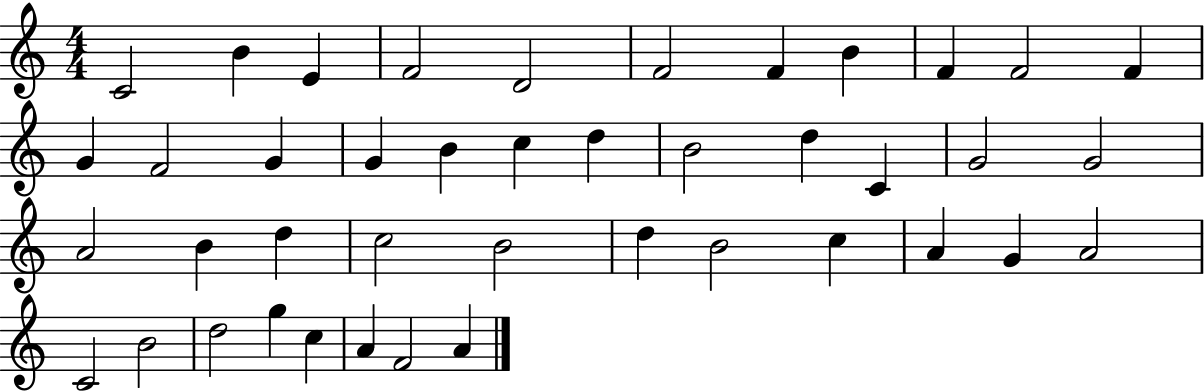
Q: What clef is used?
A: treble